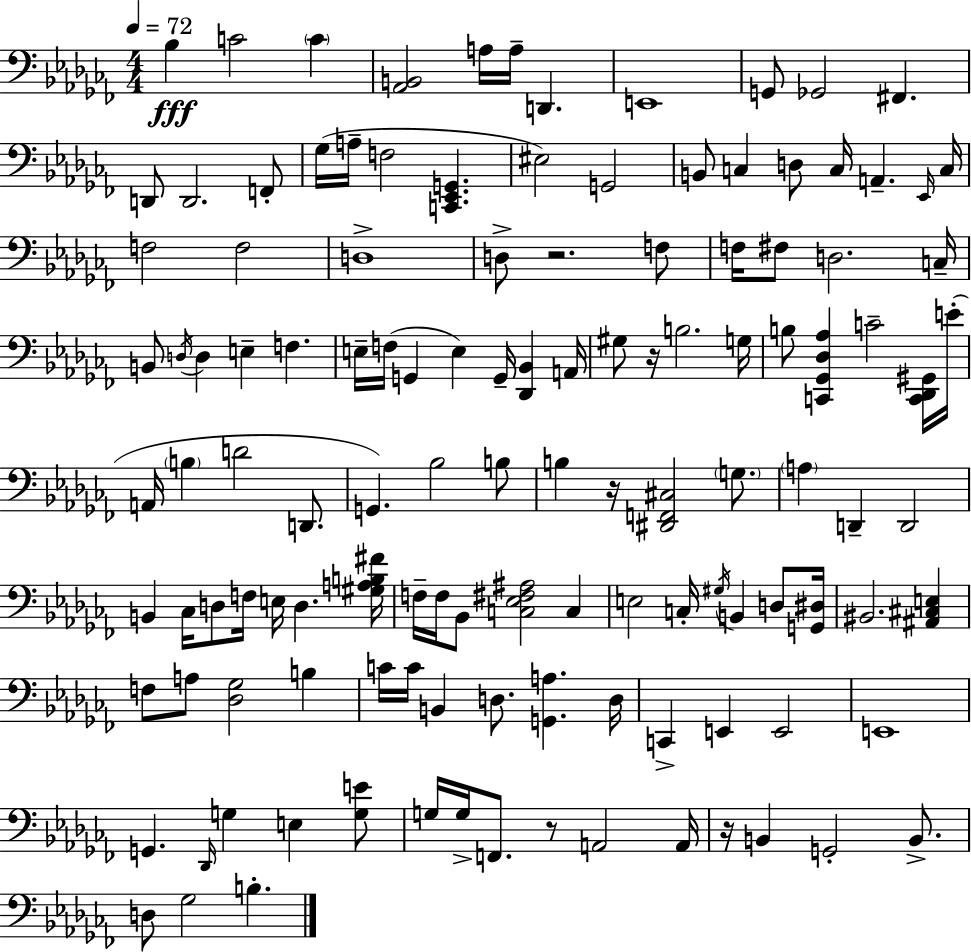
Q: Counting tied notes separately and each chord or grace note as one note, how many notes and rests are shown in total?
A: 124